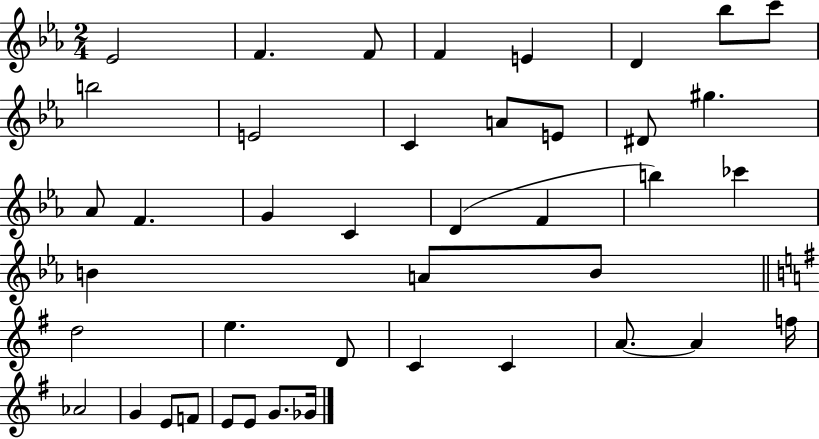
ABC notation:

X:1
T:
M:2/4
L:1/8
K:Eb
E4 | F3 F | F2 =E2 | D2 b c' |
=b4 | =E4 | C2 =A =E | ^D ^g3 |
A F3 | G2 C2 | (D2 F2 | =b2) _c'2 |
=B2 =A =B ||
K:G
d4 | e3 D | C2 C2 | A3/2- A2 =f/2 |
_A4 | G2 E =F | E E G3/2 _G/2 |]